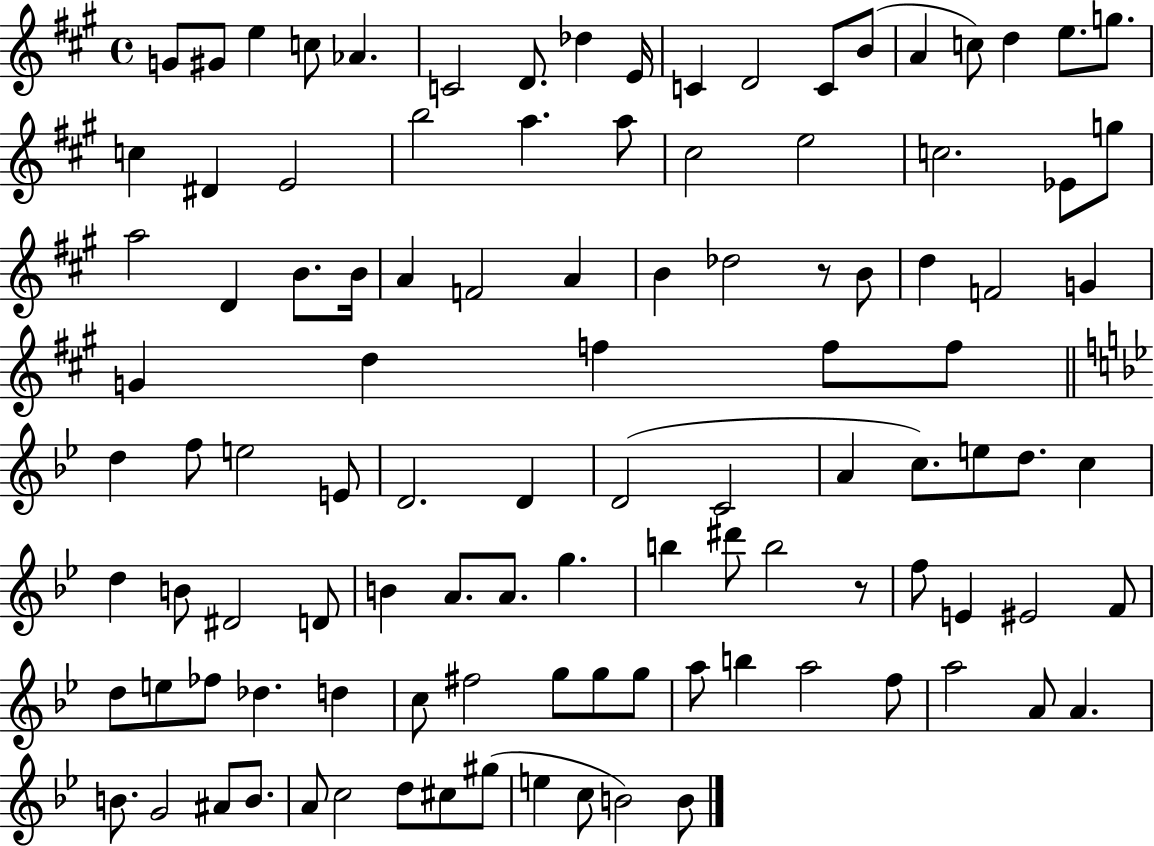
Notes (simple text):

G4/e G#4/e E5/q C5/e Ab4/q. C4/h D4/e. Db5/q E4/s C4/q D4/h C4/e B4/e A4/q C5/e D5/q E5/e. G5/e. C5/q D#4/q E4/h B5/h A5/q. A5/e C#5/h E5/h C5/h. Eb4/e G5/e A5/h D4/q B4/e. B4/s A4/q F4/h A4/q B4/q Db5/h R/e B4/e D5/q F4/h G4/q G4/q D5/q F5/q F5/e F5/e D5/q F5/e E5/h E4/e D4/h. D4/q D4/h C4/h A4/q C5/e. E5/e D5/e. C5/q D5/q B4/e D#4/h D4/e B4/q A4/e. A4/e. G5/q. B5/q D#6/e B5/h R/e F5/e E4/q E#4/h F4/e D5/e E5/e Fb5/e Db5/q. D5/q C5/e F#5/h G5/e G5/e G5/e A5/e B5/q A5/h F5/e A5/h A4/e A4/q. B4/e. G4/h A#4/e B4/e. A4/e C5/h D5/e C#5/e G#5/e E5/q C5/e B4/h B4/e